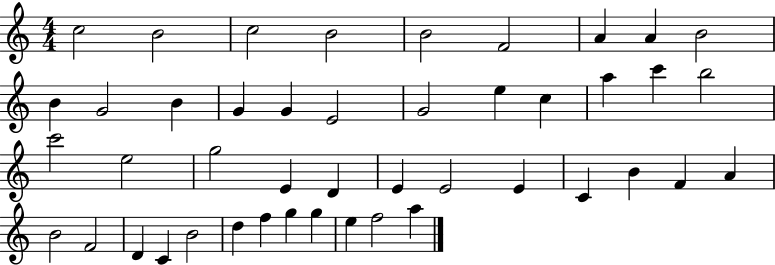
X:1
T:
M:4/4
L:1/8
K:C
c4 B4 | c4 B4 | B4 F4 | A2 A2 B4 |
B2 G4 B2 | G2 G2 E4 | G4 e2 c2 | a2 c'2 b4 |
c'4 e4 | g4 E2 D2 | E2 E4 E2 | C2 B2 F2 A2 |
B4 F4 | D2 C2 B4 | d2 f2 g2 g2 | e2 f4 a2 |]